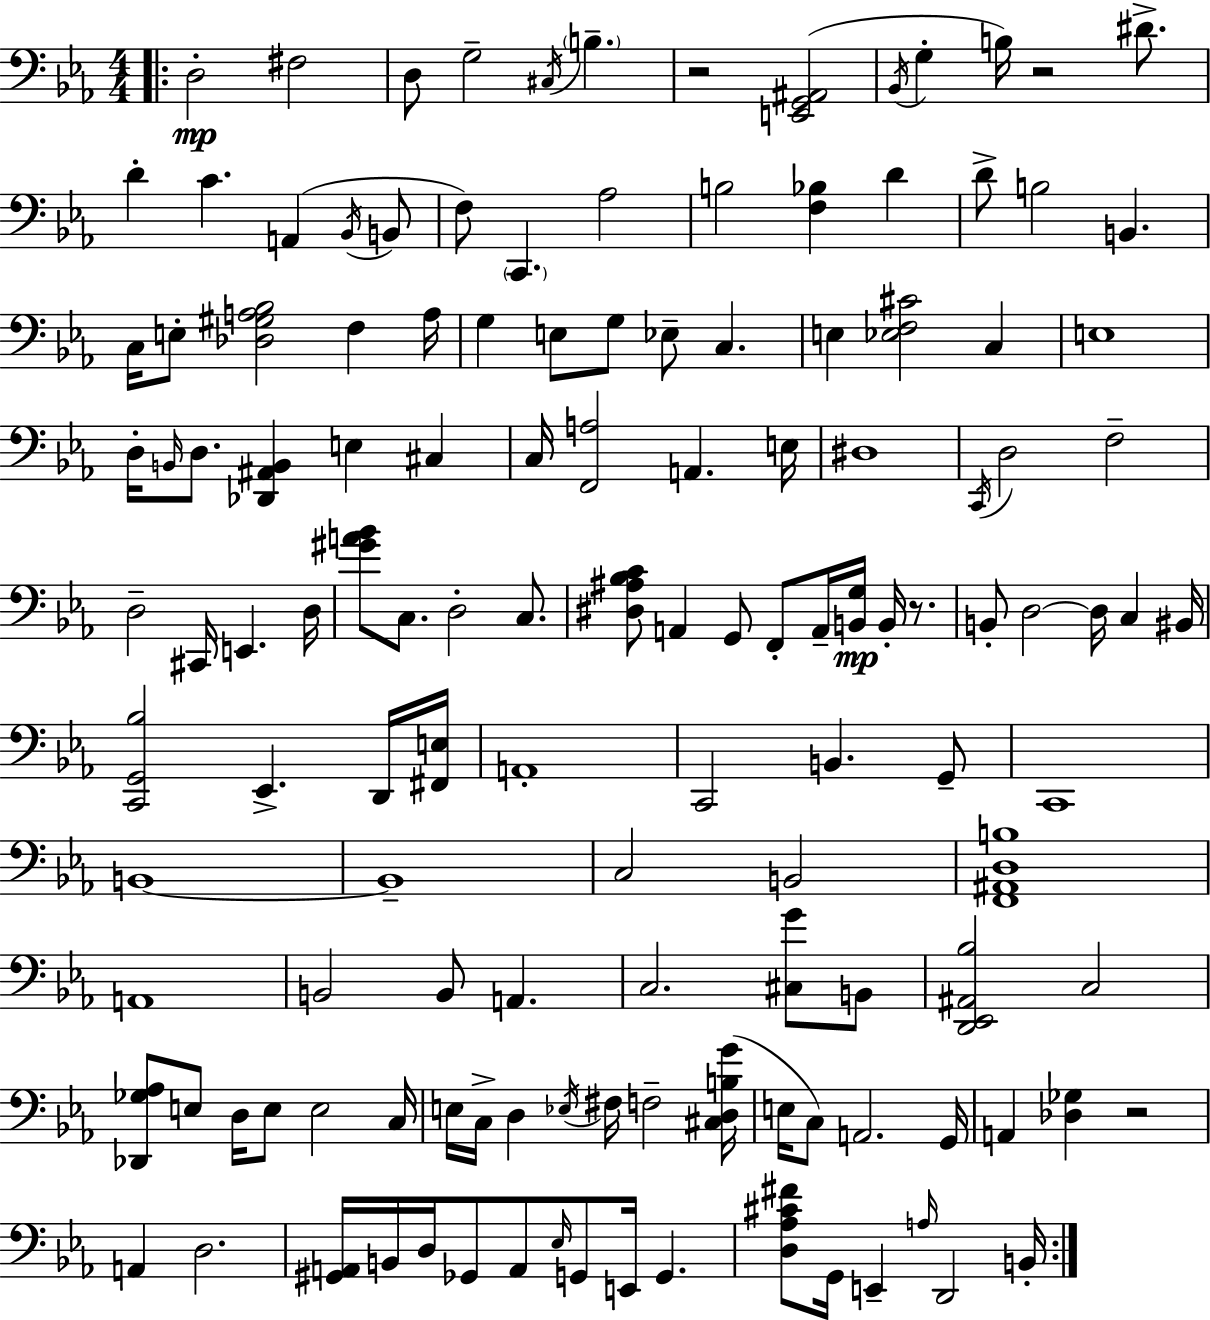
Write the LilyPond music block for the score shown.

{
  \clef bass
  \numericTimeSignature
  \time 4/4
  \key ees \major
  \repeat volta 2 { \bar ".|:" d2-.\mp fis2 | d8 g2-- \acciaccatura { cis16 } \parenthesize b4.-- | r2 <e, g, ais,>2( | \acciaccatura { bes,16 } g4-. b16) r2 dis'8.-> | \break d'4-. c'4. a,4( \acciaccatura { bes,16 } b,8 | f8) \parenthesize c,4. aes2 | b2 <f bes>4 d'4 | d'8-> b2 b,4. | \break c16 e8-. <des gis a bes>2 f4 a16 | g4 e8 g8 ees8-- c4. | e4 <ees f cis'>2 c4 | e1 | \break d16-. \grace { b,16 } d8. <des, ais, b,>4 e4 cis4 | c16 <f, a>2 a,4. e16 | dis1 | \acciaccatura { c,16 } d2 f2-- | \break d2-- cis,16 e,4. d16 | <gis' a' bes'>8 c8. d2-. c8. | <dis ais bes c'>8 a,4 g,8 f,8-. a,16-- <b, g>16\mp b,16-. r8. | b,8-. d2~ d16 c4 bis,16 | \break <c, g, bes>2 ees,4.-> d,16 <fis, e>16 | a,1-. | c,2 b,4. g,8-- | c,1 | \break b,1~ | b,1-- | c2 b,2 | <f, ais, d b>1 | \break a,1 | b,2 b,8 a,4. | c2. <cis g'>8 b,8 | <d, ees, ais, bes>2 c2 | \break <des, ges aes>8 e8 d16 e8 e2 c16 | e16 c16-> d4 \acciaccatura { ees16 } fis16 f2-- <cis d b g'>16( | e16 c8) a,2. g,16 | a,4 <des ges>4 r2 | \break a,4 d2. | <gis, a,>16 b,16 d16 ges,8 a,8 \grace { ees16 } g,8 e,16 g,4. | <d aes cis' fis'>8 g,16 e,4-- \grace { a16 } d,2 b,16-. | }
}